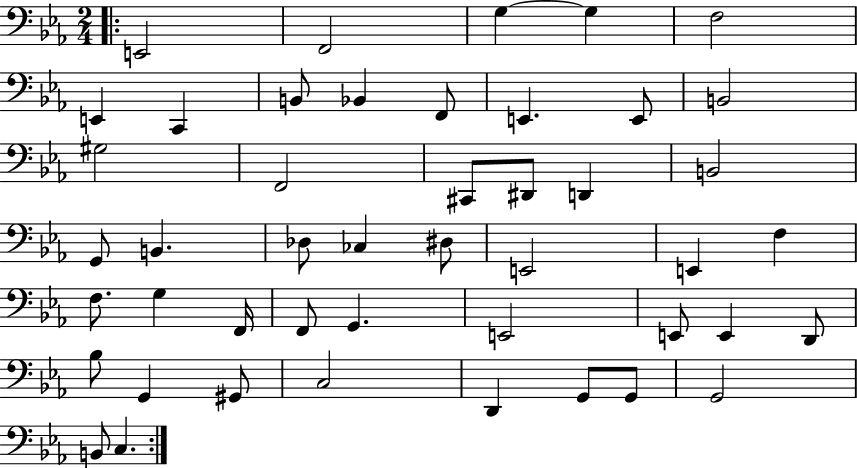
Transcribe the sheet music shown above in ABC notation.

X:1
T:
M:2/4
L:1/8
K:Eb clef=bass
|: =E,,4 | F,,4 | G,2- G,2 | F,4 |
=E,,2 C,,2 | =B,, _B,,2 F,, | =E,,3 =E,, | =B,,4 |
^G,4 | F,,4 | ^C,, ^D,, =D,,2 | =B,,4 |
G,, =B,,3 | _D, _C,2 ^D, | =E,,4 | =E,,2 F,2 |
F,3/2 G,2 F,,/2 | F,, G,,3 | =E,,4 | =E,, =E,,2 D,, |
B, G,,2 ^G,, | C,4 | D,,2 G,, G,, | G,,4 |
=B,, C,3 :|